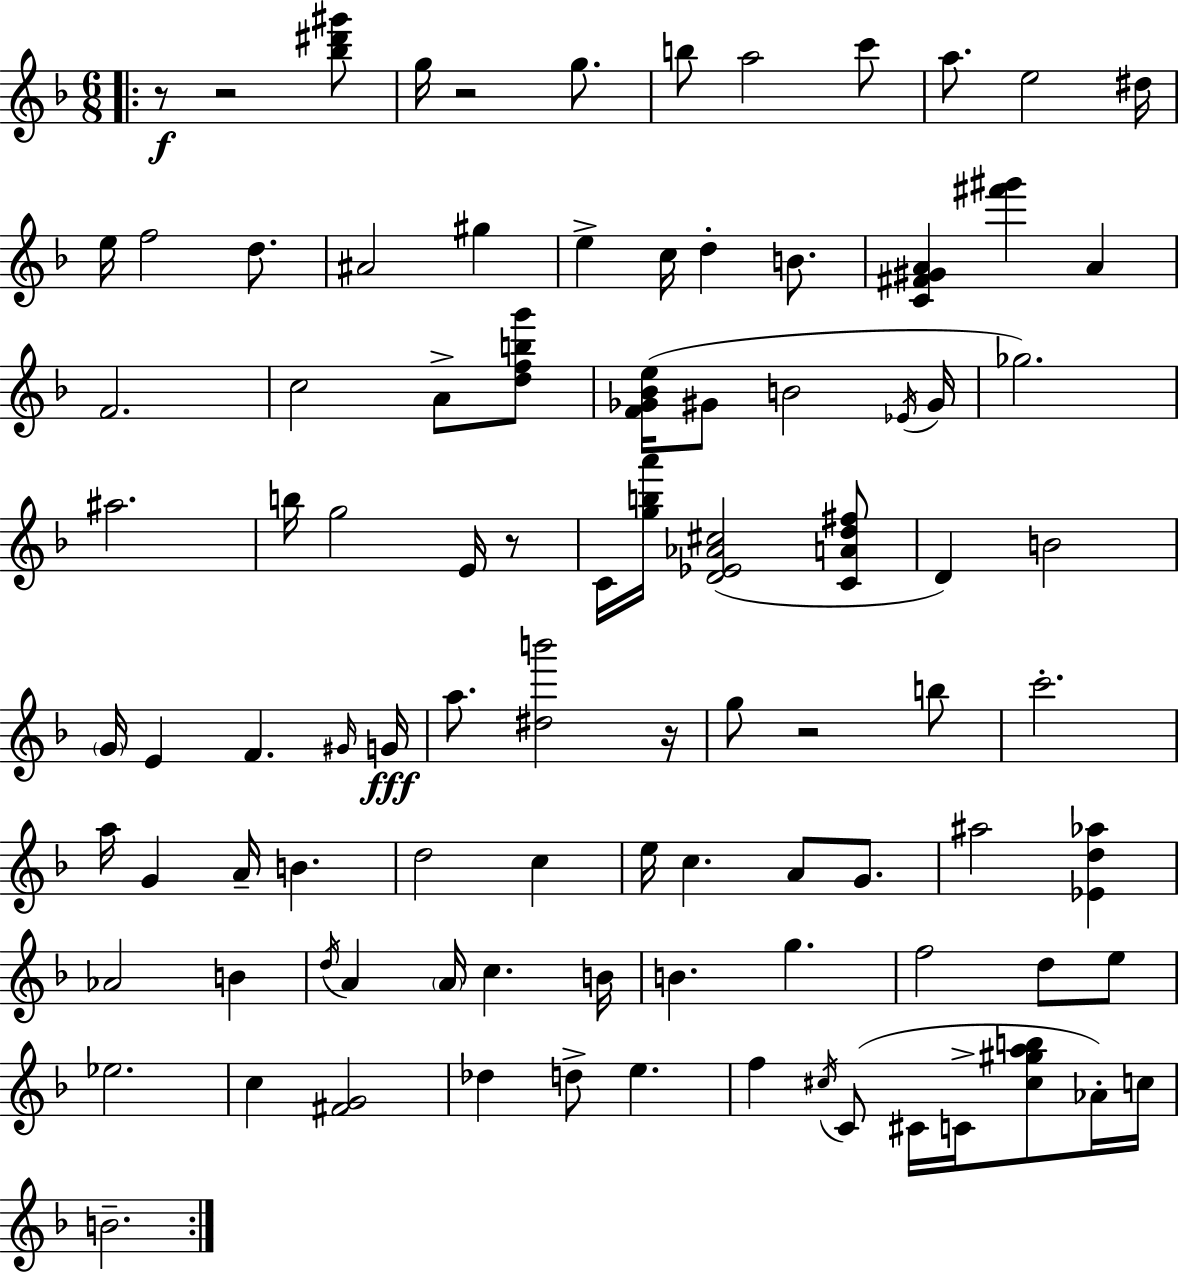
R/e R/h [Bb5,D#6,G#6]/e G5/s R/h G5/e. B5/e A5/h C6/e A5/e. E5/h D#5/s E5/s F5/h D5/e. A#4/h G#5/q E5/q C5/s D5/q B4/e. [C4,F#4,G#4,A4]/q [F#6,G#6]/q A4/q F4/h. C5/h A4/e [D5,F5,B5,G6]/e [F4,Gb4,Bb4,E5]/s G#4/e B4/h {Eb4/s} G#4/s Gb5/h. A#5/h. B5/s G5/h E4/s R/e C4/s [G5,B5,A6]/s [D4,Eb4,Ab4,C#5]/h [C4,A4,D5,F#5]/e D4/q B4/h G4/s E4/q F4/q. {G#4/s} G4/s A5/e. [D#5,B6]/h R/s G5/e R/h B5/e C6/h. A5/s G4/q A4/s B4/q. D5/h C5/q E5/s C5/q. A4/e G4/e. A#5/h [Eb4,D5,Ab5]/q Ab4/h B4/q {D5/s} A4/q A4/s C5/q. B4/s B4/q. G5/q. F5/h D5/e E5/e Eb5/h. C5/q [F#4,G4]/h Db5/q D5/e E5/q. F5/q {C#5/s} C4/e C#4/s C4/s [C#5,G#5,A5,B5]/e Ab4/s C5/s B4/h.